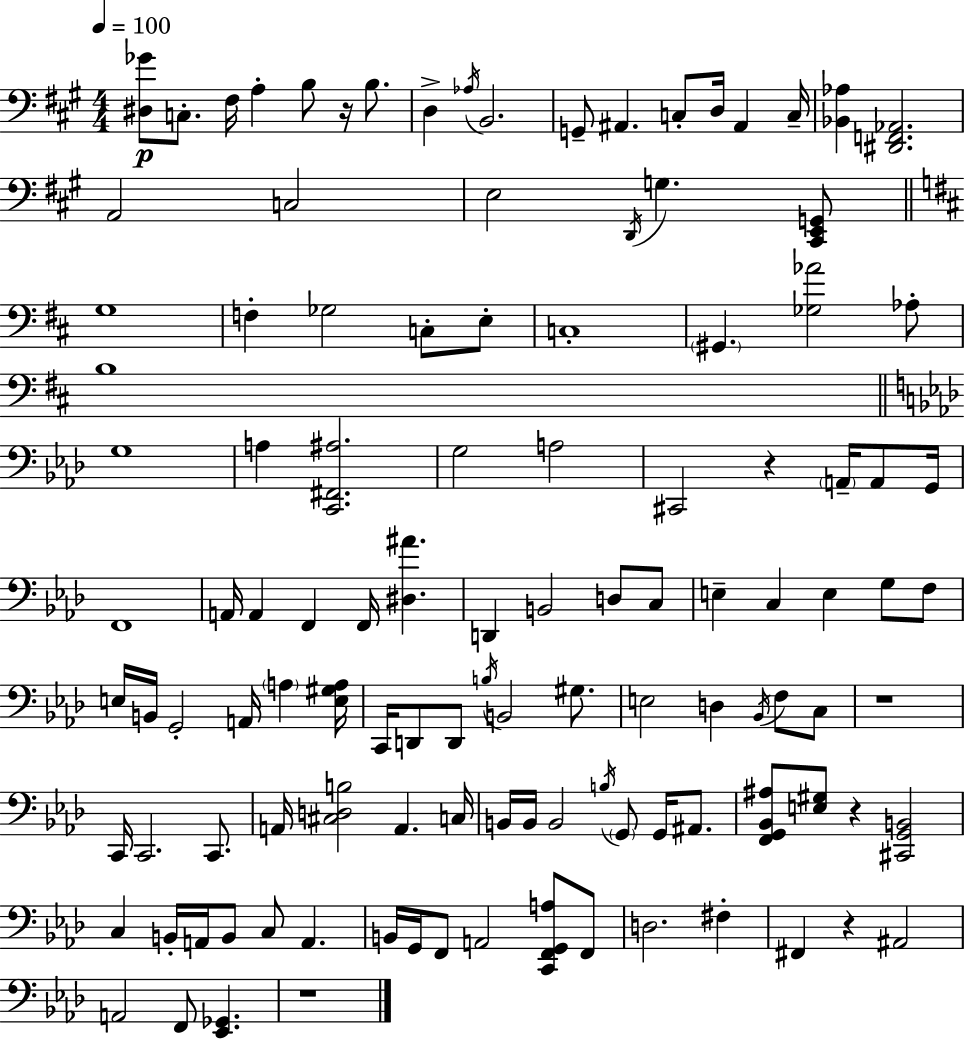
[D#3,Gb4]/e C3/e. F#3/s A3/q B3/e R/s B3/e. D3/q {Ab3/s} B2/h. G2/e A#2/q. C3/e D3/s A#2/q C3/s [Bb2,Ab3]/q [D#2,F2,Ab2]/h. A2/h C3/h E3/h {D2/s} G3/q. [C#2,E2,G2]/e G3/w F3/q Gb3/h C3/e E3/e C3/w G#2/q. [Gb3,Ab4]/h Ab3/e B3/w G3/w A3/q [C2,F#2,A#3]/h. G3/h A3/h C#2/h R/q A2/s A2/e G2/s F2/w A2/s A2/q F2/q F2/s [D#3,A#4]/q. D2/q B2/h D3/e C3/e E3/q C3/q E3/q G3/e F3/e E3/s B2/s G2/h A2/s A3/q [E3,G#3,A3]/s C2/s D2/e D2/e {B3/s} B2/h G#3/e. E3/h D3/q {Bb2/s} F3/e C3/e R/w C2/s C2/h. C2/e. A2/s [C#3,D3,B3]/h A2/q. C3/s B2/s B2/s B2/h {B3/s} G2/e G2/s A#2/e. [F2,G2,Bb2,A#3]/e [E3,G#3]/e R/q [C#2,G2,B2]/h C3/q B2/s A2/s B2/e C3/e A2/q. B2/s G2/s F2/e A2/h [C2,F2,G2,A3]/e F2/e D3/h. F#3/q F#2/q R/q A#2/h A2/h F2/e [Eb2,Gb2]/q. R/w